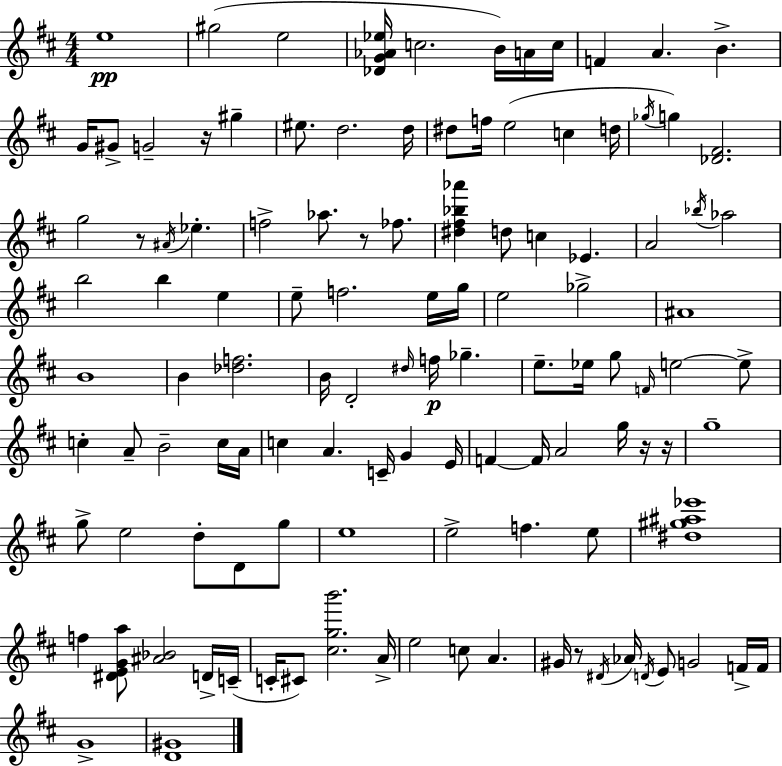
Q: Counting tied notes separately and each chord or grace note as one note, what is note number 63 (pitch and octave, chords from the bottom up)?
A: E5